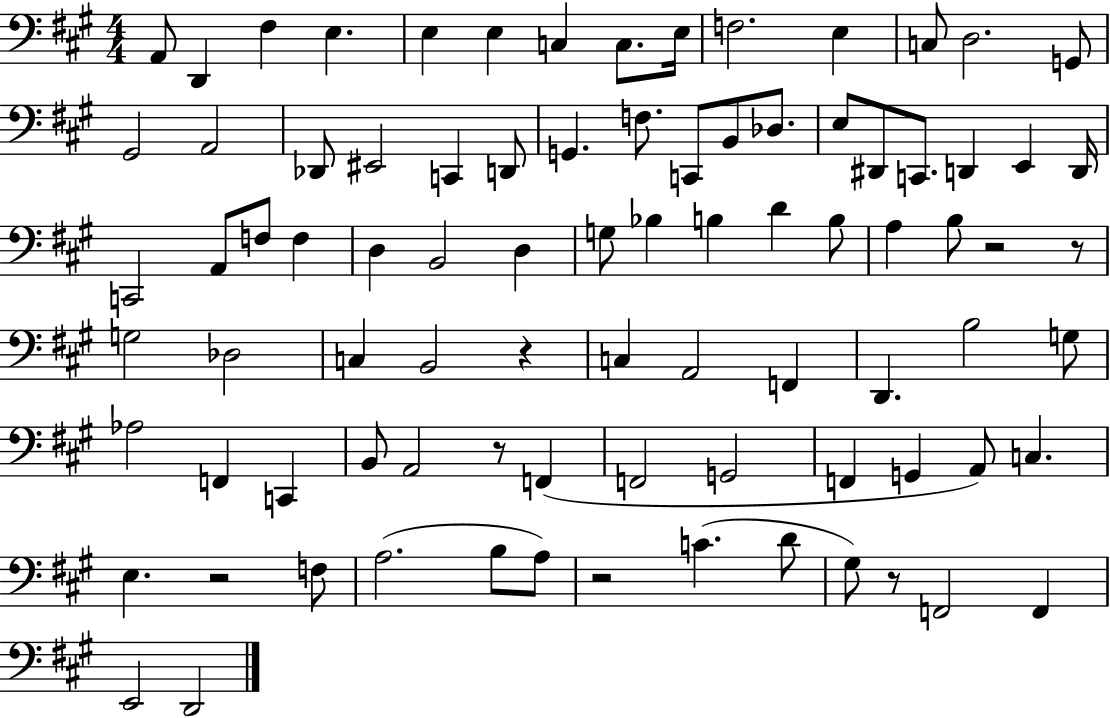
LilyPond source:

{
  \clef bass
  \numericTimeSignature
  \time 4/4
  \key a \major
  a,8 d,4 fis4 e4. | e4 e4 c4 c8. e16 | f2. e4 | c8 d2. g,8 | \break gis,2 a,2 | des,8 eis,2 c,4 d,8 | g,4. f8. c,8 b,8 des8. | e8 dis,8 c,8. d,4 e,4 d,16 | \break c,2 a,8 f8 f4 | d4 b,2 d4 | g8 bes4 b4 d'4 b8 | a4 b8 r2 r8 | \break g2 des2 | c4 b,2 r4 | c4 a,2 f,4 | d,4. b2 g8 | \break aes2 f,4 c,4 | b,8 a,2 r8 f,4( | f,2 g,2 | f,4 g,4 a,8) c4. | \break e4. r2 f8 | a2.( b8 a8) | r2 c'4.( d'8 | gis8) r8 f,2 f,4 | \break e,2 d,2 | \bar "|."
}